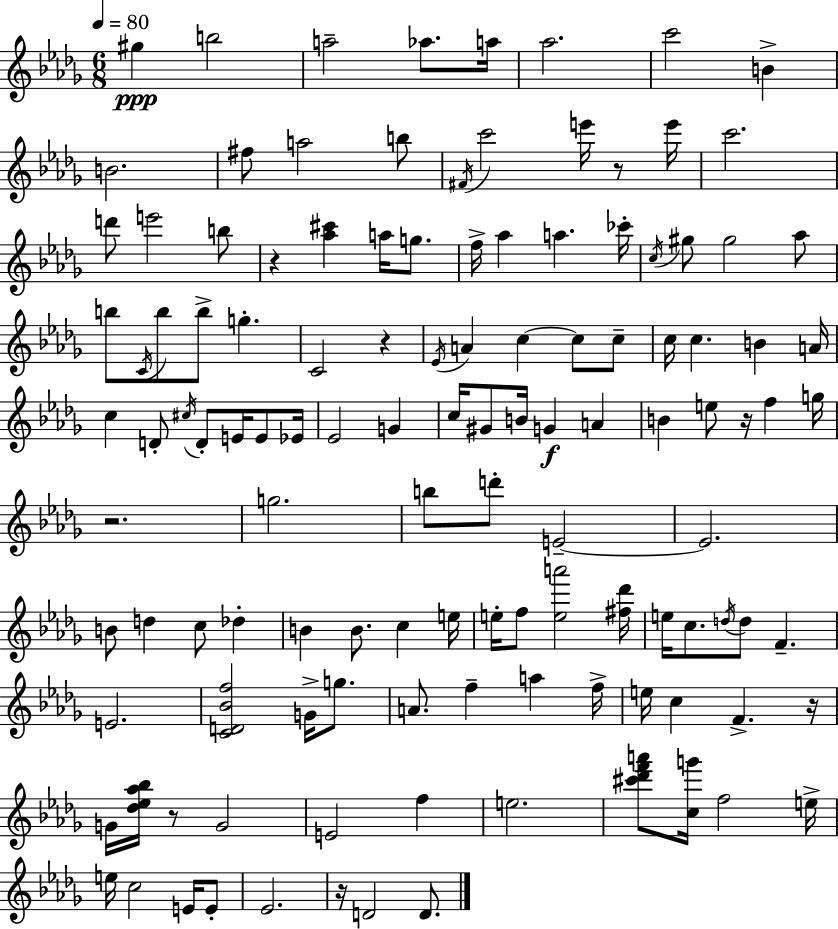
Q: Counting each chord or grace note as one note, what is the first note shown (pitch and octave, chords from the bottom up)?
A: G#5